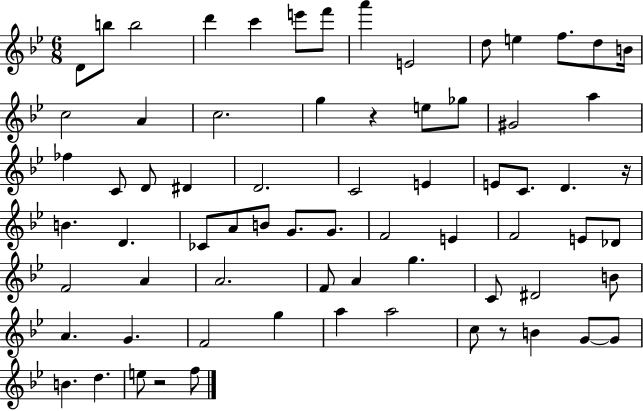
D4/e B5/e B5/h D6/q C6/q E6/e F6/e A6/q E4/h D5/e E5/q F5/e. D5/e B4/s C5/h A4/q C5/h. G5/q R/q E5/e Gb5/e G#4/h A5/q Fb5/q C4/e D4/e D#4/q D4/h. C4/h E4/q E4/e C4/e. D4/q. R/s B4/q. D4/q. Cb4/e A4/e B4/e G4/e. G4/e. F4/h E4/q F4/h E4/e Db4/e F4/h A4/q A4/h. F4/e A4/q G5/q. C4/e D#4/h B4/e A4/q. G4/q. F4/h G5/q A5/q A5/h C5/e R/e B4/q G4/e G4/e B4/q. D5/q. E5/e R/h F5/e